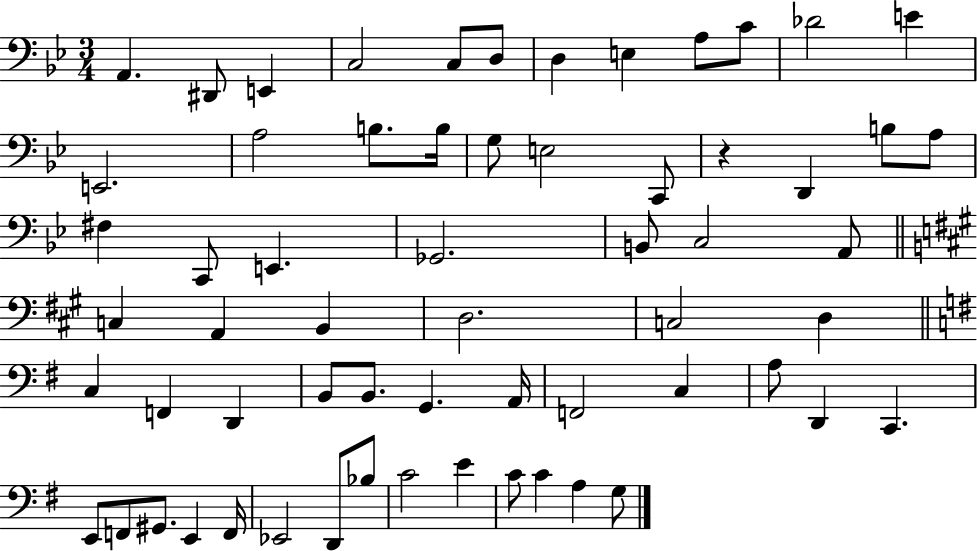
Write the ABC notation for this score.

X:1
T:
M:3/4
L:1/8
K:Bb clef=bass
A,,3 ^D,, =E,,2 | C,4 C, D, | D,2 =E,2 A, C | _D4 =E2 |
=E,,6 | A,4 =B,3/2 =B,/2 | G, =E,4 C,, | z2 D,,2 =B, A, |
^F,2 C,, =E,,3 | _G,,6 | =B,, C,4 A,, ||
K:A clef=bass
=C,2 A,,2 B,,2 | D,6 | =C,4 D,2 ||
K:G clef=bass
C,2 =F,,2 D,,2 | B,, B,,3/2 G,,3 A,,/2 | =F,,4 C,2 | A, D,,2 C,,3 |
E,, =F,, ^G,,3/2 E,,2 =F,,/2 | _E,,4 D,, _B, | C4 E2 | C C2 A,2 G, |]